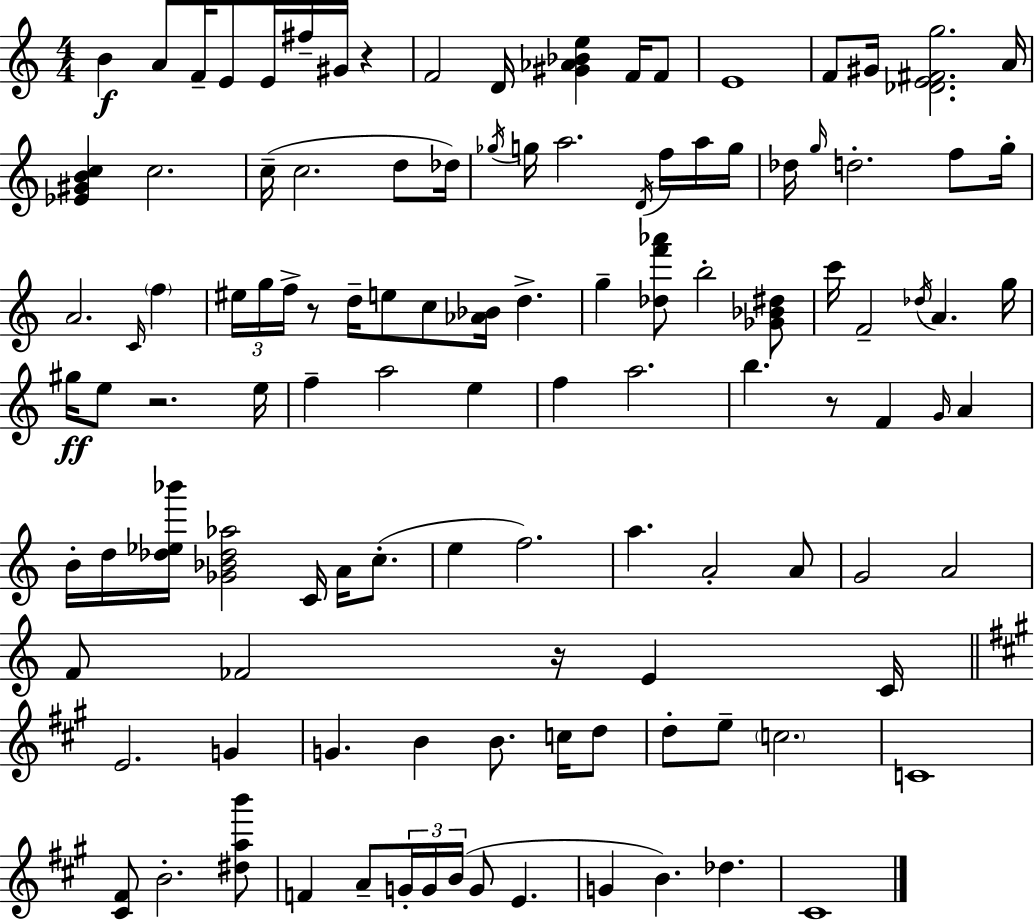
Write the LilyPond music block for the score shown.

{
  \clef treble
  \numericTimeSignature
  \time 4/4
  \key a \minor
  b'4\f a'8 f'16-- e'8 e'16 fis''16-- gis'16 r4 | f'2 d'16 <gis' aes' bes' e''>4 f'16 f'8 | e'1 | f'8 gis'16 <des' e' fis' g''>2. a'16 | \break <ees' gis' b' c''>4 c''2. | c''16--( c''2. d''8 des''16) | \acciaccatura { ges''16 } g''16 a''2. \acciaccatura { d'16 } f''16 a''16 g''16 | des''16 \grace { g''16 } d''2.-. f''8 g''16-. | \break a'2. \grace { c'16 } \parenthesize f''4 | \tuplet 3/2 { eis''16 g''16 f''16-> } r8 d''16-- e''8 c''8 <aes' bes'>16 d''4.-> | g''4-- <des'' f''' aes'''>8 b''2-. <ges' bes' dis''>8 | c'''16 f'2-- \acciaccatura { des''16 } a'4. g''16 | \break gis''16\ff e''8 r2. e''16 | f''4-- a''2 e''4 | f''4 a''2. | b''4. r8 f'4 \grace { g'16 } a'4 | \break b'16-. d''16 <des'' ees'' bes'''>16 <ges' bes' des'' aes''>2 c'16 a'16 c''8.-.( | e''4 f''2.) | a''4. a'2-. a'8 | g'2 a'2 | \break f'8 fes'2 r16 e'4 c'16 | \bar "||" \break \key a \major e'2. g'4 | g'4. b'4 b'8. c''16 d''8 | d''8-. e''8-- \parenthesize c''2. | c'1 | \break <cis' fis'>8 b'2.-. <dis'' a'' b'''>8 | f'4 a'8-- \tuplet 3/2 { g'16-. g'16 b'16( } g'8 e'4. | g'4 b'4.) des''4. | cis'1 | \break \bar "|."
}